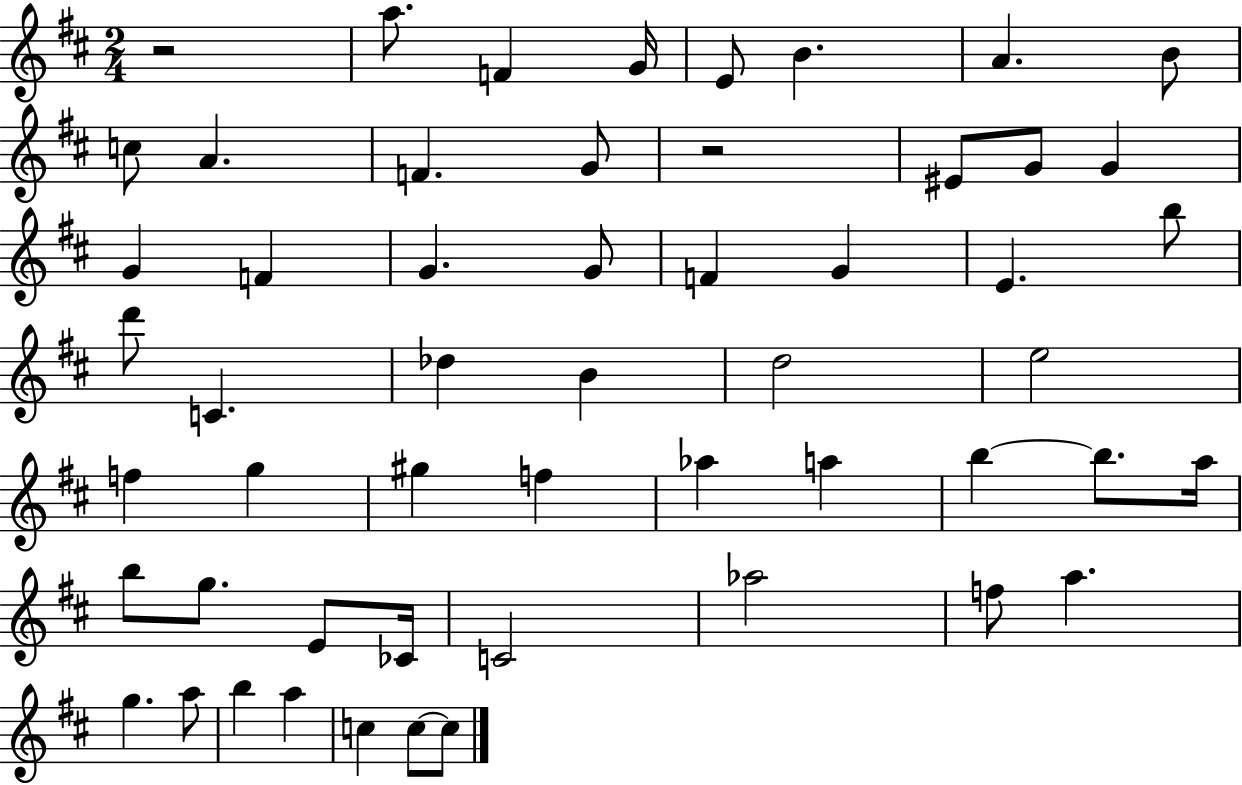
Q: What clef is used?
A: treble